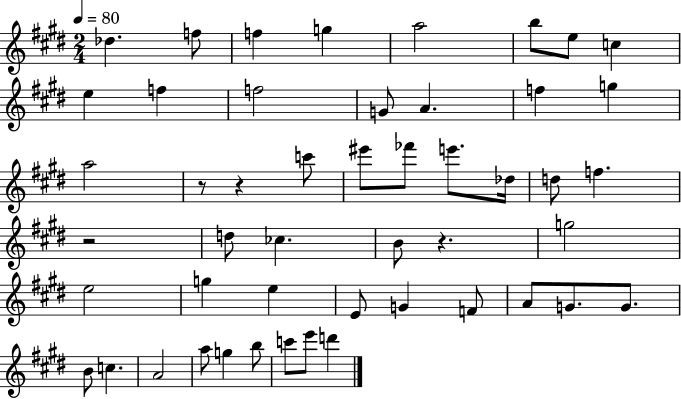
{
  \clef treble
  \numericTimeSignature
  \time 2/4
  \key e \major
  \tempo 4 = 80
  des''4. f''8 | f''4 g''4 | a''2 | b''8 e''8 c''4 | \break e''4 f''4 | f''2 | g'8 a'4. | f''4 g''4 | \break a''2 | r8 r4 c'''8 | eis'''8 fes'''8 e'''8. des''16 | d''8 f''4. | \break r2 | d''8 ces''4. | b'8 r4. | g''2 | \break e''2 | g''4 e''4 | e'8 g'4 f'8 | a'8 g'8. g'8. | \break b'8 c''4. | a'2 | a''8 g''4 b''8 | c'''8 e'''8 d'''4 | \break \bar "|."
}